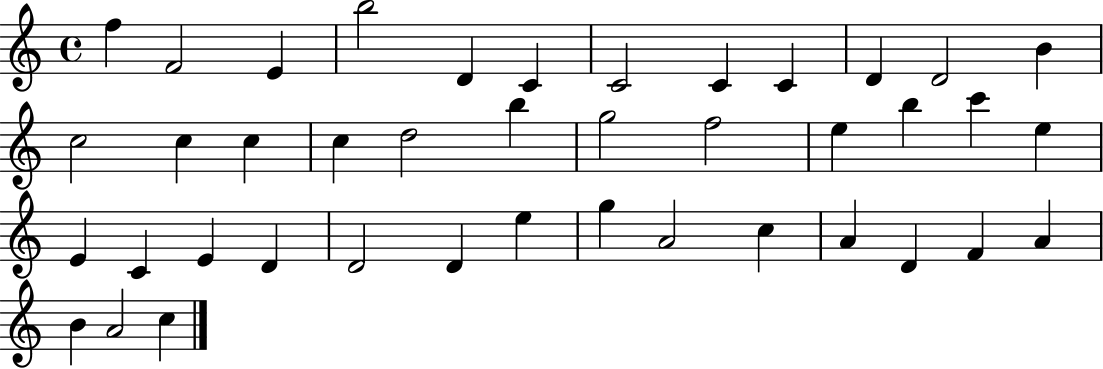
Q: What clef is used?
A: treble